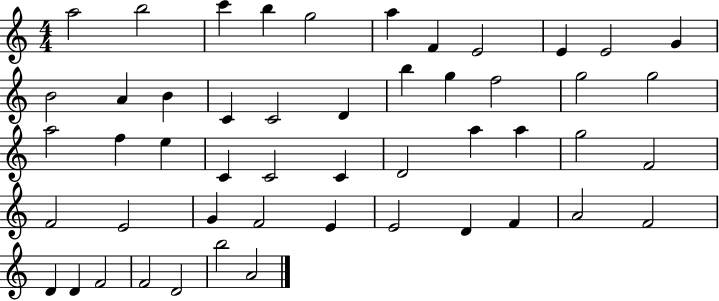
{
  \clef treble
  \numericTimeSignature
  \time 4/4
  \key c \major
  a''2 b''2 | c'''4 b''4 g''2 | a''4 f'4 e'2 | e'4 e'2 g'4 | \break b'2 a'4 b'4 | c'4 c'2 d'4 | b''4 g''4 f''2 | g''2 g''2 | \break a''2 f''4 e''4 | c'4 c'2 c'4 | d'2 a''4 a''4 | g''2 f'2 | \break f'2 e'2 | g'4 f'2 e'4 | e'2 d'4 f'4 | a'2 f'2 | \break d'4 d'4 f'2 | f'2 d'2 | b''2 a'2 | \bar "|."
}